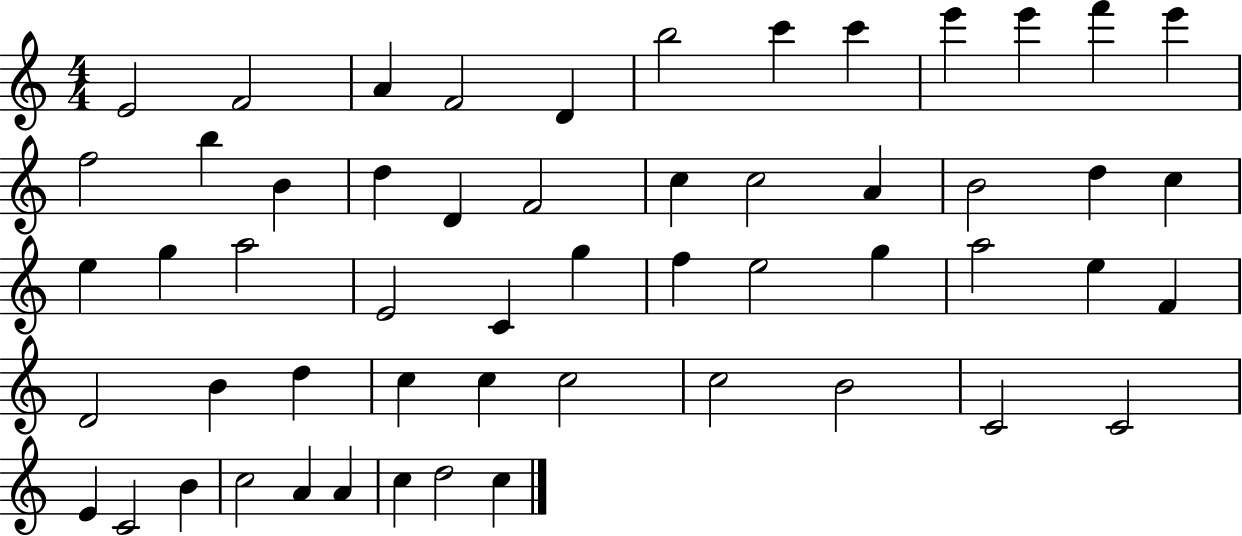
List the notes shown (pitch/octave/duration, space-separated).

E4/h F4/h A4/q F4/h D4/q B5/h C6/q C6/q E6/q E6/q F6/q E6/q F5/h B5/q B4/q D5/q D4/q F4/h C5/q C5/h A4/q B4/h D5/q C5/q E5/q G5/q A5/h E4/h C4/q G5/q F5/q E5/h G5/q A5/h E5/q F4/q D4/h B4/q D5/q C5/q C5/q C5/h C5/h B4/h C4/h C4/h E4/q C4/h B4/q C5/h A4/q A4/q C5/q D5/h C5/q